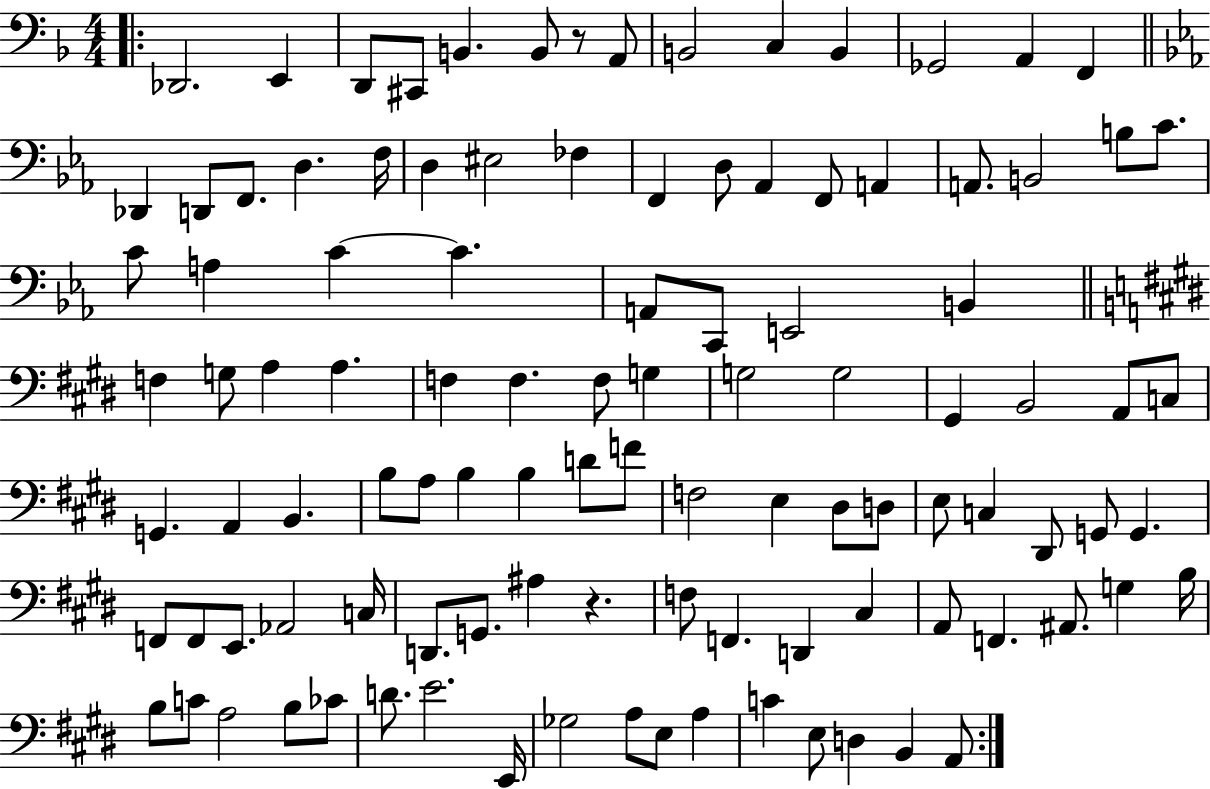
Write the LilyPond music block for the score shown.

{
  \clef bass
  \numericTimeSignature
  \time 4/4
  \key f \major
  \repeat volta 2 { \bar ".|:" des,2. e,4 | d,8 cis,8 b,4. b,8 r8 a,8 | b,2 c4 b,4 | ges,2 a,4 f,4 | \break \bar "||" \break \key c \minor des,4 d,8 f,8. d4. f16 | d4 eis2 fes4 | f,4 d8 aes,4 f,8 a,4 | a,8. b,2 b8 c'8. | \break c'8 a4 c'4~ c'4. | a,8 c,8 e,2 b,4 | \bar "||" \break \key e \major f4 g8 a4 a4. | f4 f4. f8 g4 | g2 g2 | gis,4 b,2 a,8 c8 | \break g,4. a,4 b,4. | b8 a8 b4 b4 d'8 f'8 | f2 e4 dis8 d8 | e8 c4 dis,8 g,8 g,4. | \break f,8 f,8 e,8. aes,2 c16 | d,8. g,8. ais4 r4. | f8 f,4. d,4 cis4 | a,8 f,4. ais,8. g4 b16 | \break b8 c'8 a2 b8 ces'8 | d'8. e'2. e,16 | ges2 a8 e8 a4 | c'4 e8 d4 b,4 a,8 | \break }
}